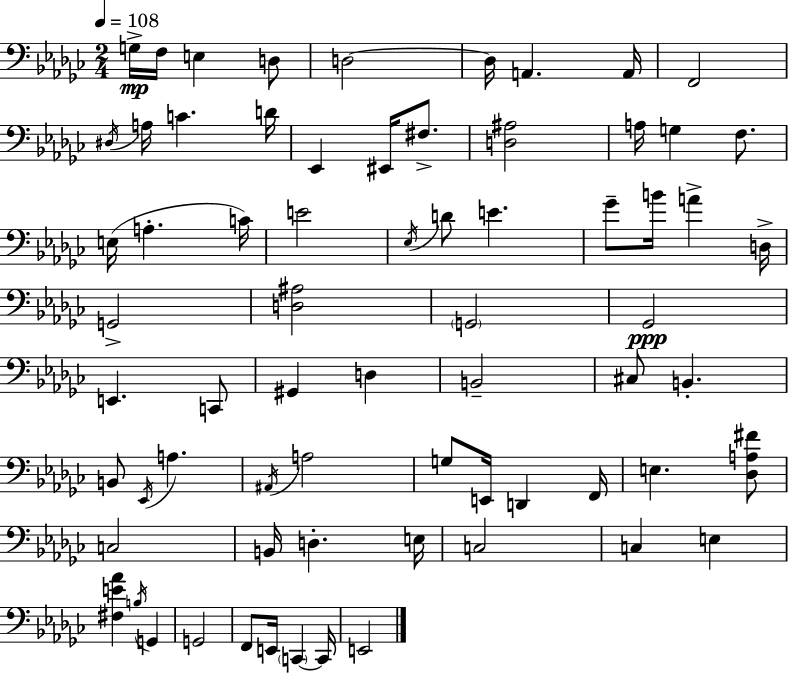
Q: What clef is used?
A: bass